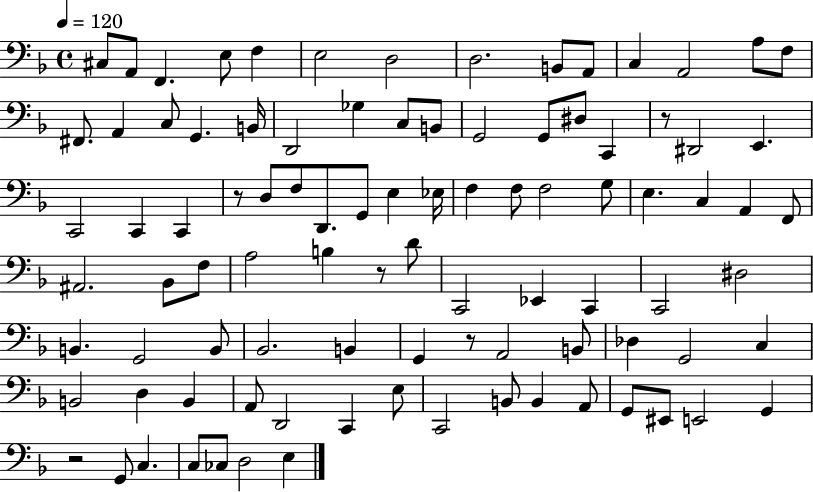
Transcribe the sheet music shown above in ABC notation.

X:1
T:
M:C
L:1/8
Q:1/4=120
K:F clef=bass
^C, A,, F,,3 E, F,2 | E,4 D,4 | D,6 =B,, A,, | C,2 A,,4 A, F, |
^F,,3/2 A,,2 C, G,,3 =B,,/2 | D,,4 _G,2 C, =B,, | G,,4 G,, ^D, C,,2 | z ^D,,4 E,,3 |
C,,4 C,,2 C,,2 | z D, F, D,,3/2 G,, E,2 _E,/2 | F,2 F, F,4 G, | E,3 C,2 A,,2 F,, |
^A,,6 B,, F, | A,4 =B,2 z D | C,,4 _E,,2 C,,2 | C,,4 ^D,4 |
=B,,3 G,,4 =B,, | B,,6 =B,,2 | G,,2 z A,,4 =B,, | _D,2 G,,4 C,2 |
=B,,4 D,2 =B,,2 | A,, D,,4 C,,2 E, | C,,4 =B,, =B,,2 A,, | G,, ^E,, =E,,4 G,,2 |
z4 G,, C,3 | C, _C, D,4 E,2 |]